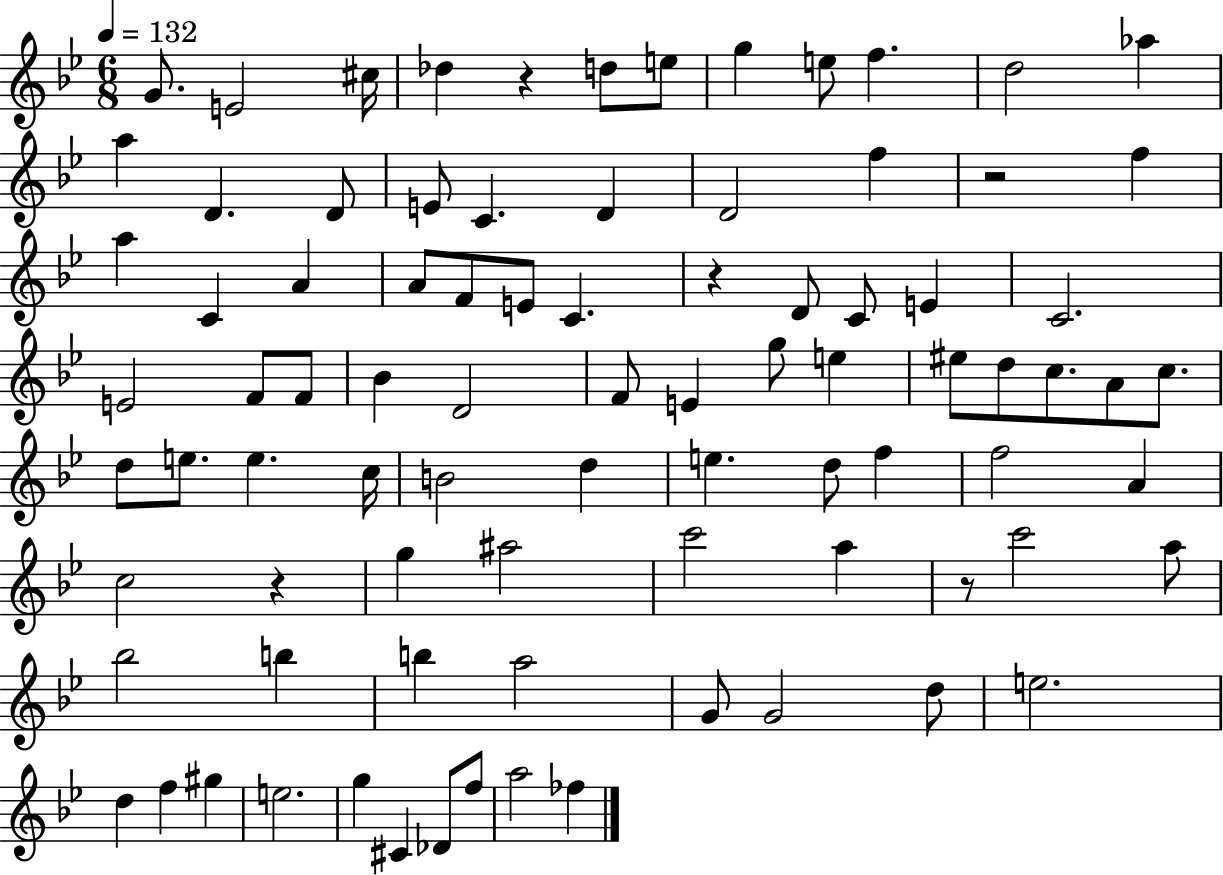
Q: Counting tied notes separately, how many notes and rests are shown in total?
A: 86